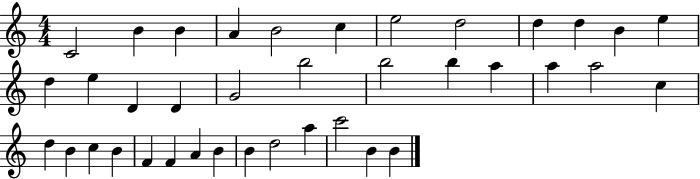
C4/h B4/q B4/q A4/q B4/h C5/q E5/h D5/h D5/q D5/q B4/q E5/q D5/q E5/q D4/q D4/q G4/h B5/h B5/h B5/q A5/q A5/q A5/h C5/q D5/q B4/q C5/q B4/q F4/q F4/q A4/q B4/q B4/q D5/h A5/q C6/h B4/q B4/q